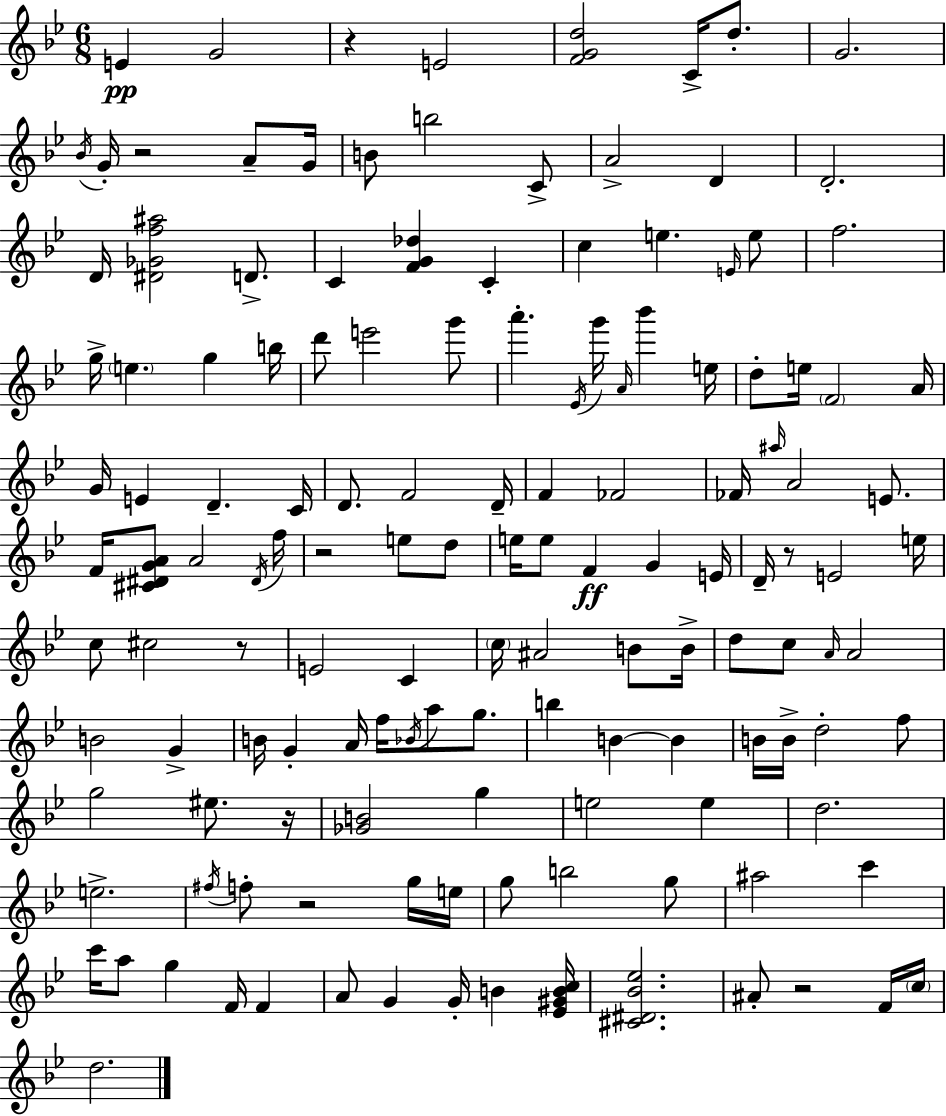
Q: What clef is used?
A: treble